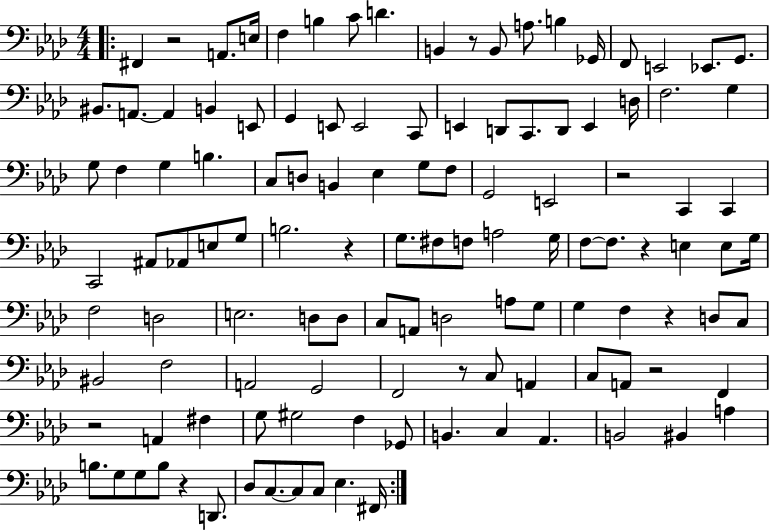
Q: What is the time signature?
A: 4/4